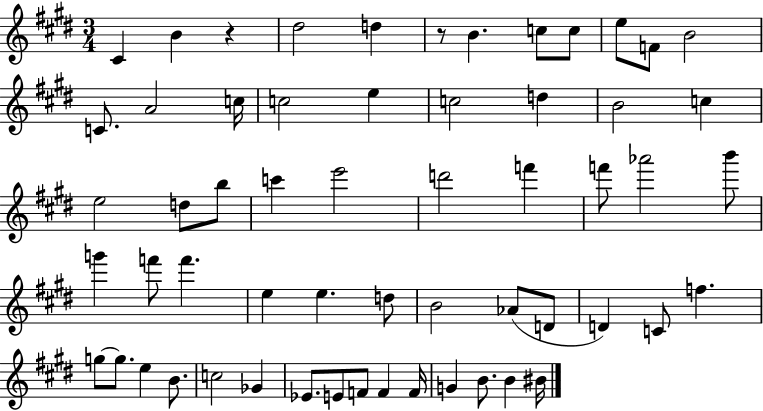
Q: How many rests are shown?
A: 2